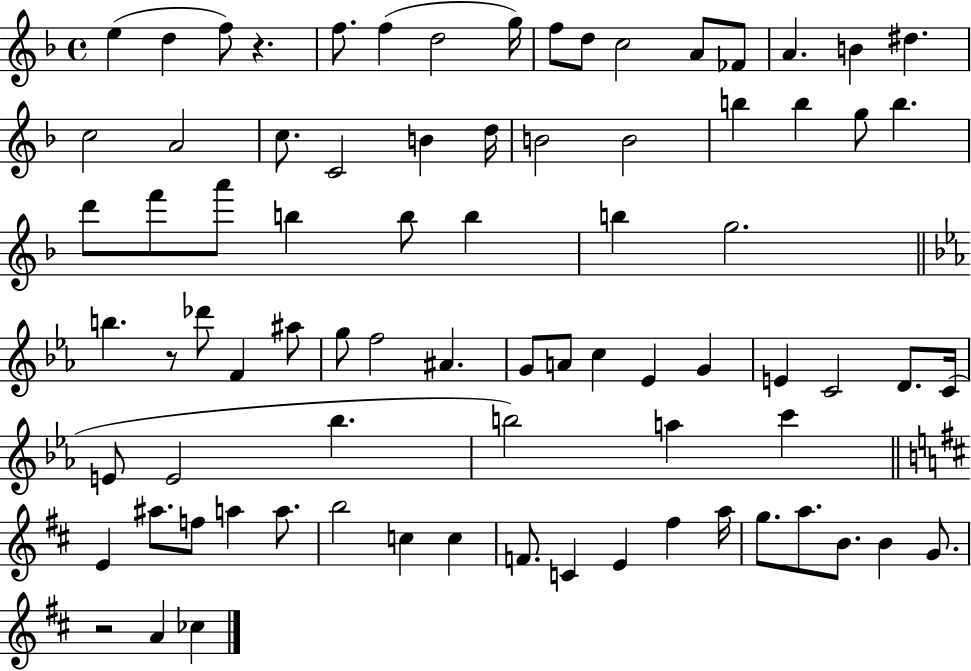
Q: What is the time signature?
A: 4/4